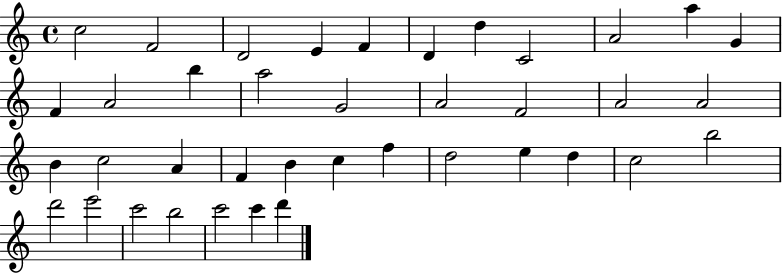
X:1
T:
M:C
L:1/8
K:C
c4 F4 | D4 E2 F2 | D2 d2 C4 | A4 a2 G2 |
F2 A4 b2 | a4 G4 | A4 F4 | A4 A4 |
B2 c4 A2 | F2 B2 c2 f2 | d4 e2 d2 | c4 b4 |
d'4 e'4 | c'4 b4 | c'4 c'2 d'2 |]